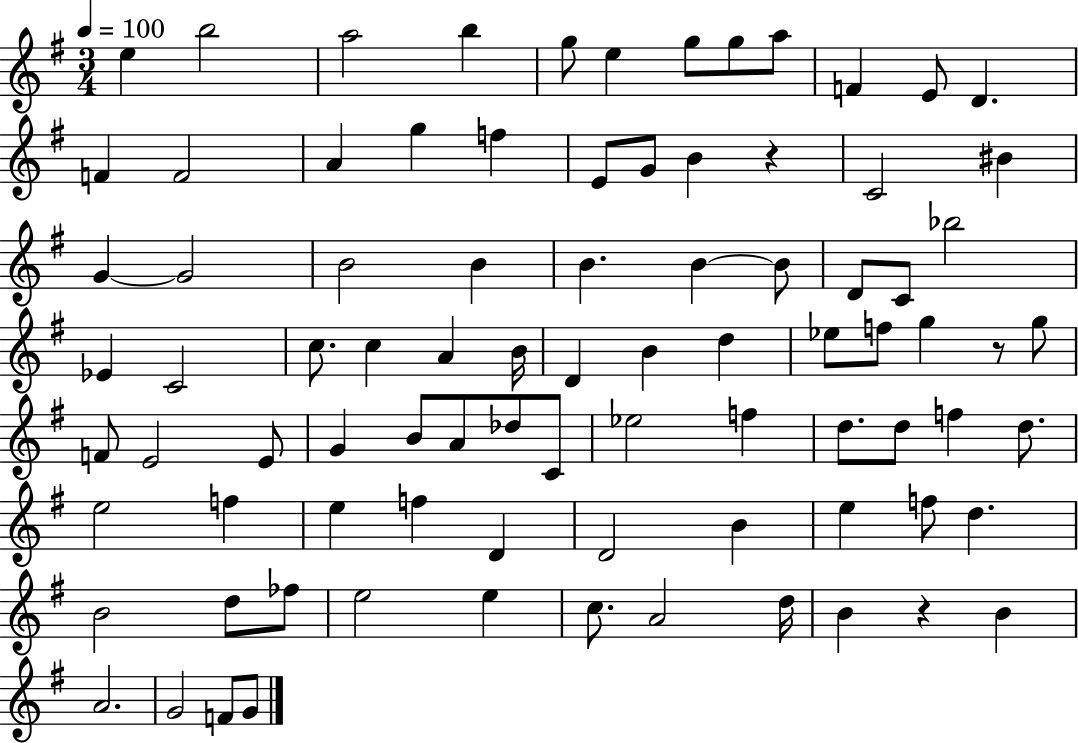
E5/q B5/h A5/h B5/q G5/e E5/q G5/e G5/e A5/e F4/q E4/e D4/q. F4/q F4/h A4/q G5/q F5/q E4/e G4/e B4/q R/q C4/h B#4/q G4/q G4/h B4/h B4/q B4/q. B4/q B4/e D4/e C4/e Bb5/h Eb4/q C4/h C5/e. C5/q A4/q B4/s D4/q B4/q D5/q Eb5/e F5/e G5/q R/e G5/e F4/e E4/h E4/e G4/q B4/e A4/e Db5/e C4/e Eb5/h F5/q D5/e. D5/e F5/q D5/e. E5/h F5/q E5/q F5/q D4/q D4/h B4/q E5/q F5/e D5/q. B4/h D5/e Fb5/e E5/h E5/q C5/e. A4/h D5/s B4/q R/q B4/q A4/h. G4/h F4/e G4/e